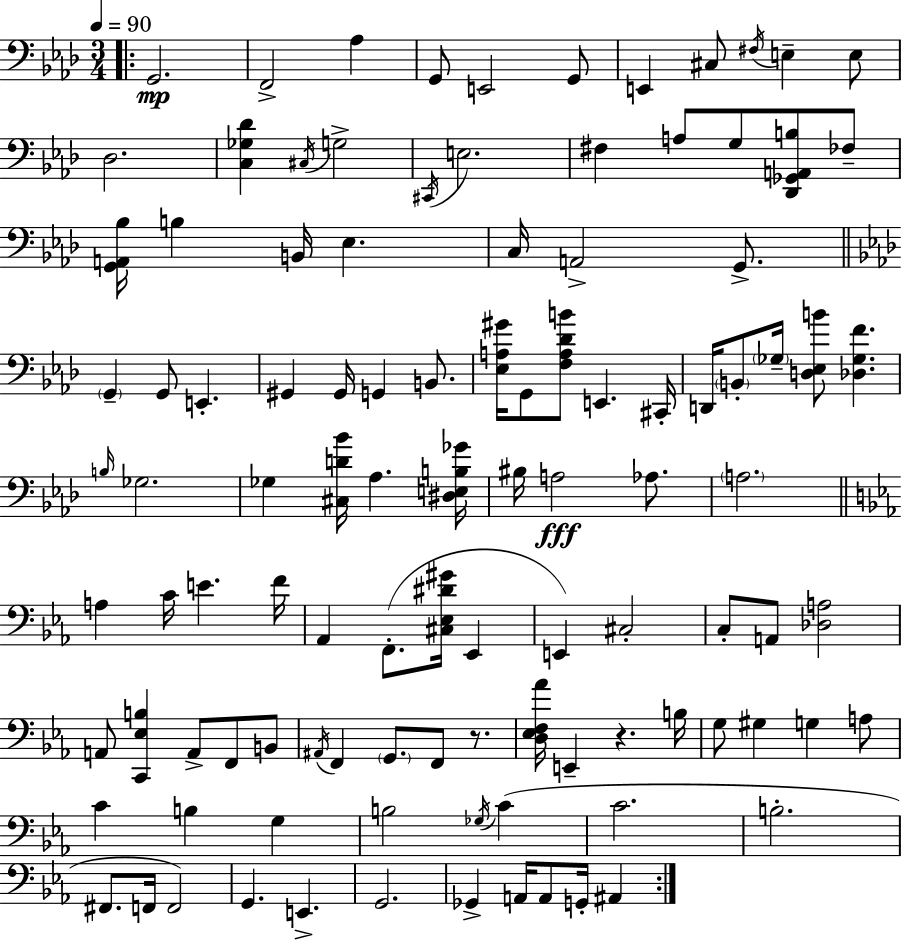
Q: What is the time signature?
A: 3/4